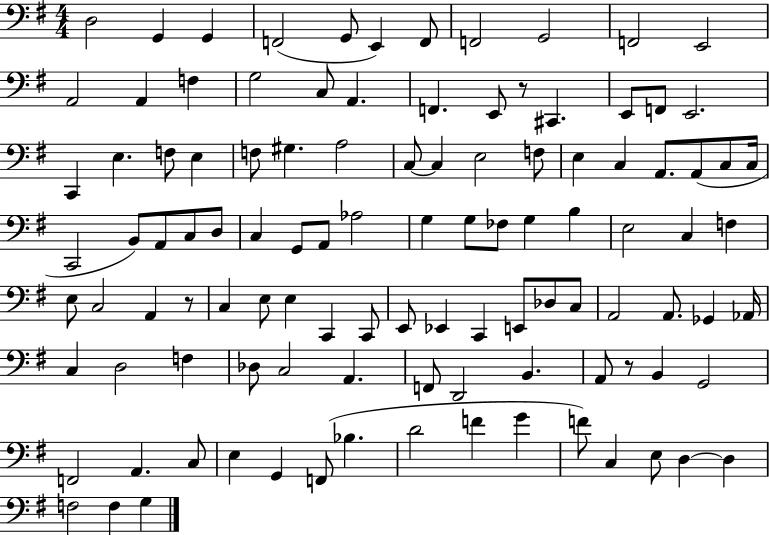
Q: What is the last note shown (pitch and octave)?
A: G3